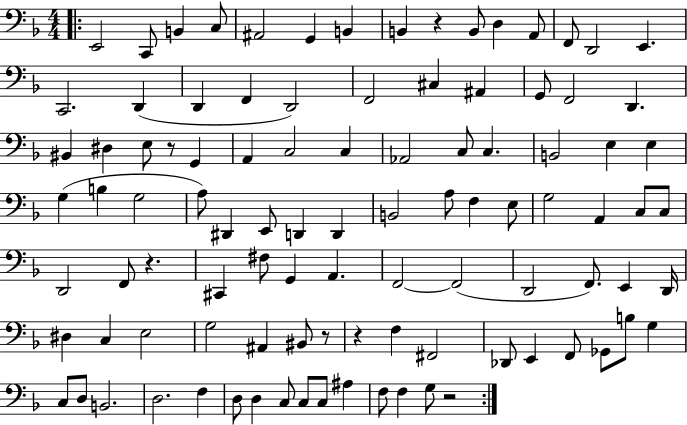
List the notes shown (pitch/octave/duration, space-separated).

E2/h C2/e B2/q C3/e A#2/h G2/q B2/q B2/q R/q B2/e D3/q A2/e F2/e D2/h E2/q. C2/h. D2/q D2/q F2/q D2/h F2/h C#3/q A#2/q G2/e F2/h D2/q. B#2/q D#3/q E3/e R/e G2/q A2/q C3/h C3/q Ab2/h C3/e C3/q. B2/h E3/q E3/q G3/q B3/q G3/h A3/e D#2/q E2/e D2/q D2/q B2/h A3/e F3/q E3/e G3/h A2/q C3/e C3/e D2/h F2/e R/q. C#2/q F#3/e G2/q A2/q. F2/h F2/h D2/h F2/e. E2/q D2/s D#3/q C3/q E3/h G3/h A#2/q B#2/e R/e R/q F3/q F#2/h Db2/e E2/q F2/e Gb2/e B3/e G3/q C3/e D3/e B2/h. D3/h. F3/q D3/e D3/q C3/e C3/e C3/e A#3/q F3/e F3/q G3/e R/h